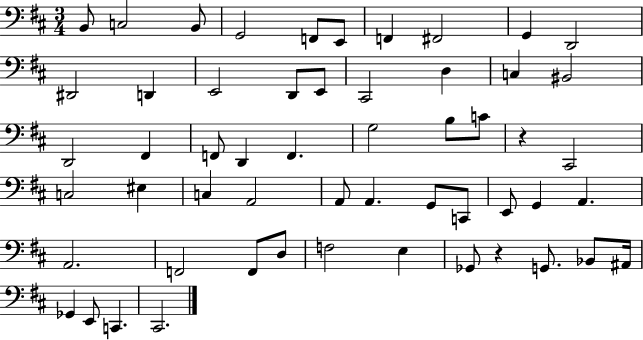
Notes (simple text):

B2/e C3/h B2/e G2/h F2/e E2/e F2/q F#2/h G2/q D2/h D#2/h D2/q E2/h D2/e E2/e C#2/h D3/q C3/q B#2/h D2/h F#2/q F2/e D2/q F2/q. G3/h B3/e C4/e R/q C#2/h C3/h E#3/q C3/q A2/h A2/e A2/q. G2/e C2/e E2/e G2/q A2/q. A2/h. F2/h F2/e D3/e F3/h E3/q Gb2/e R/q G2/e. Bb2/e A#2/s Gb2/q E2/e C2/q. C#2/h.